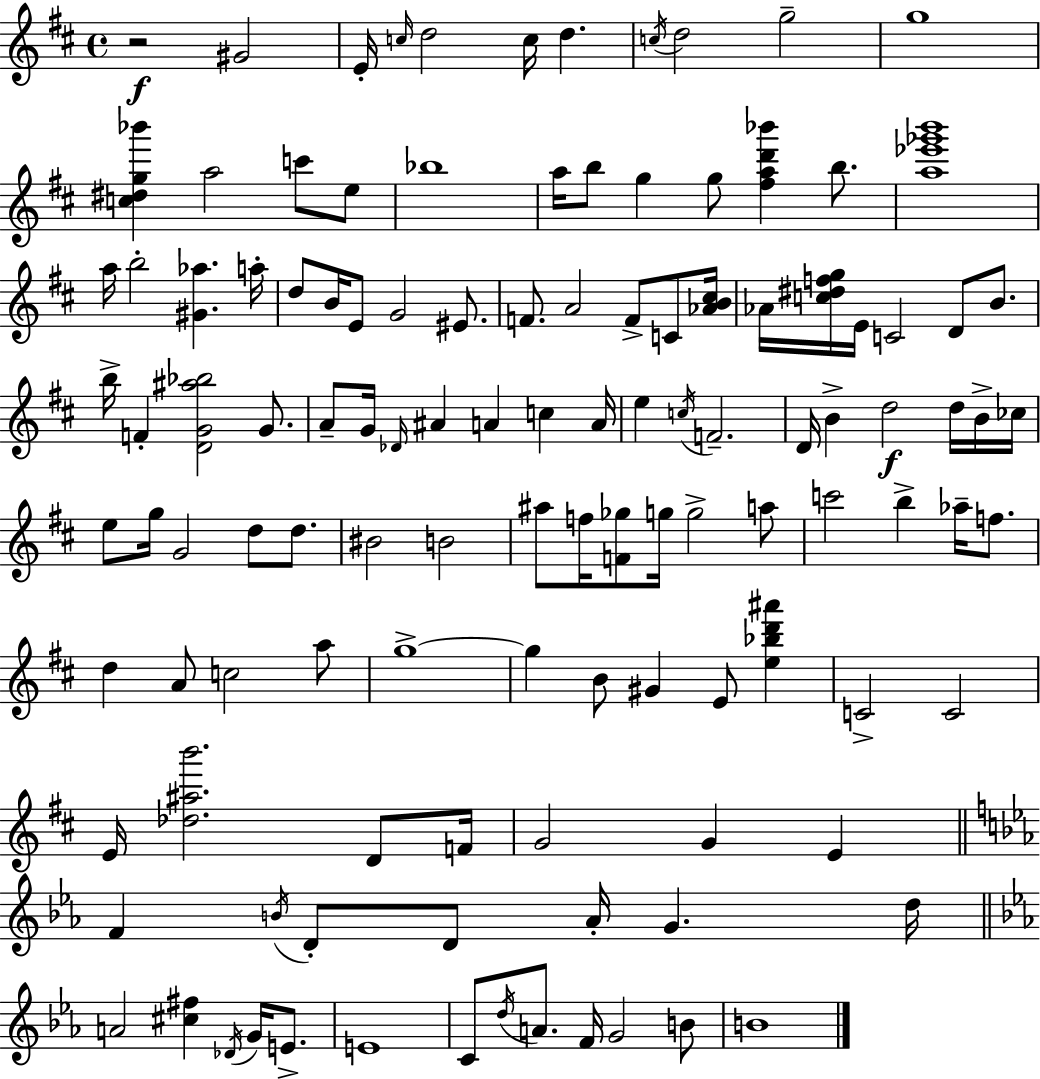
{
  \clef treble
  \time 4/4
  \defaultTimeSignature
  \key d \major
  r2\f gis'2 | e'16-. \grace { c''16 } d''2 c''16 d''4. | \acciaccatura { c''16 } d''2 g''2-- | g''1 | \break <c'' dis'' g'' bes'''>4 a''2 c'''8 e''8 | bes''1 | a''16 b''8 g''4 g''8 <fis'' a'' d''' bes'''>4 b''8. | <a'' ees''' ges''' b'''>1 | \break a''16 b''2-. <gis' aes''>4. a''16-. | d''8 b'16 e'8 g'2 eis'8. | f'8. a'2 f'8-> c'8 <aes' b' cis''>16 | aes'16 <c'' dis'' f'' g''>16 e'16 c'2 d'8 b'8. | \break b''16-> f'4-. <d' g' ais'' bes''>2 g'8. | a'8-- g'16 \grace { des'16 } ais'4 a'4 c''4 a'16 | e''4 \acciaccatura { c''16 } f'2.-- | d'16 b'4-> d''2\f d''16 b'16-> ces''16 | \break e''8 g''16 g'2 d''8 d''8. | bis'2 b'2 | ais''8 f''16 <f' ges''>8 g''16 g''2-> a''8 | c'''2 b''4-> aes''16-- f''8. | \break d''4 a'8 c''2 a''8 | g''1->~ | g''4 b'8 gis'4 e'8 <e'' bes'' d''' ais'''>4 | c'2-> c'2 | \break e'16 <des'' ais'' b'''>2. d'8 f'16 | g'2 g'4 e'4 | \bar "||" \break \key ees \major f'4 \acciaccatura { b'16 } d'8-. d'8 aes'16-. g'4. d''16 | \bar "||" \break \key ees \major a'2 <cis'' fis''>4 \acciaccatura { des'16 } g'16 e'8.-> | e'1 | c'8 \acciaccatura { d''16 } a'8. f'16 g'2 b'8 | b'1 | \break \bar "|."
}